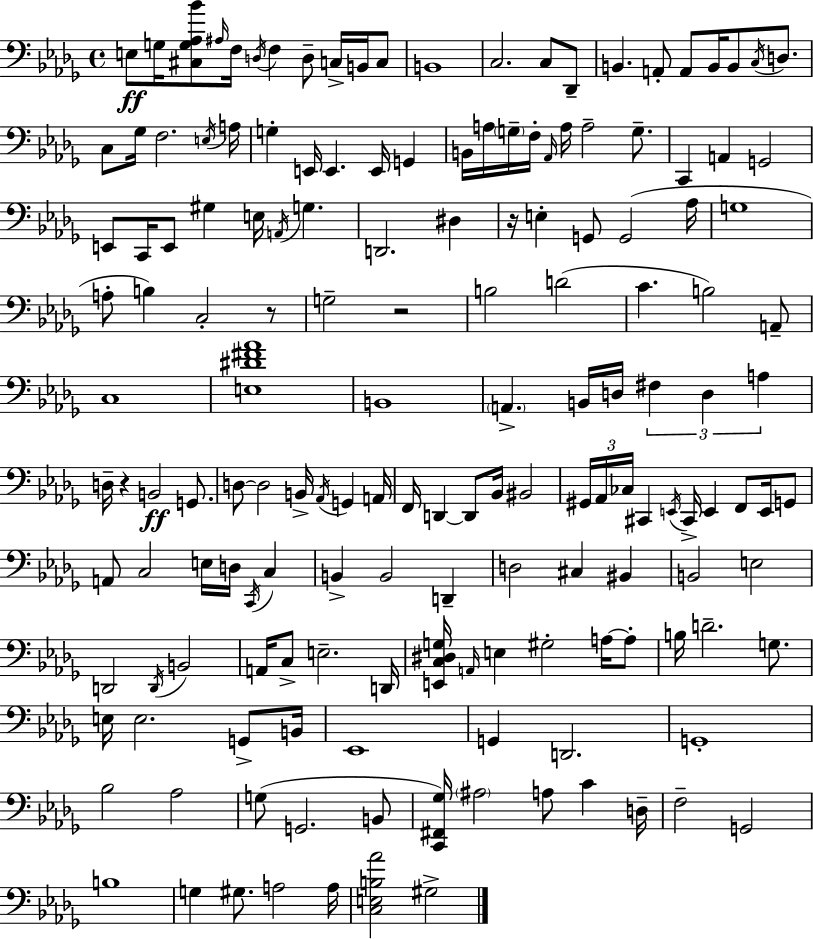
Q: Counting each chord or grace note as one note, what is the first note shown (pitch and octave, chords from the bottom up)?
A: E3